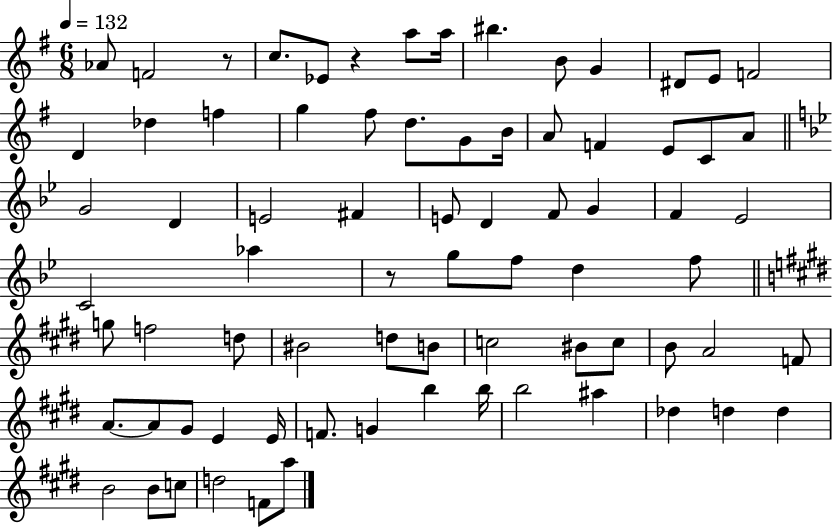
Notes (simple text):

Ab4/e F4/h R/e C5/e. Eb4/e R/q A5/e A5/s B#5/q. B4/e G4/q D#4/e E4/e F4/h D4/q Db5/q F5/q G5/q F#5/e D5/e. G4/e B4/s A4/e F4/q E4/e C4/e A4/e G4/h D4/q E4/h F#4/q E4/e D4/q F4/e G4/q F4/q Eb4/h C4/h Ab5/q R/e G5/e F5/e D5/q F5/e G5/e F5/h D5/e B#4/h D5/e B4/e C5/h B#4/e C5/e B4/e A4/h F4/e A4/e. A4/e G#4/e E4/q E4/s F4/e. G4/q B5/q B5/s B5/h A#5/q Db5/q D5/q D5/q B4/h B4/e C5/e D5/h F4/e A5/e